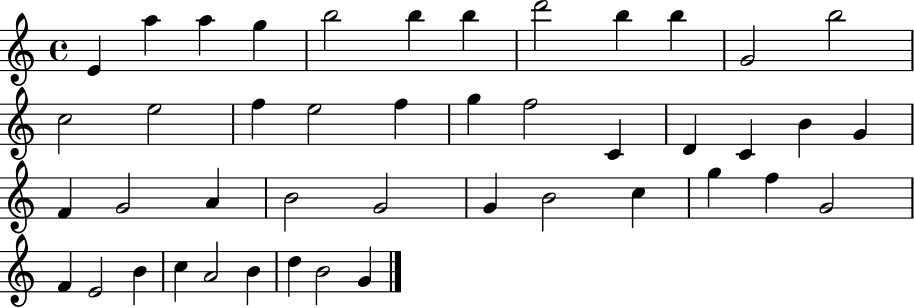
X:1
T:
M:C
L:1/8
K:C
E2 a2 a2 g2 | b4 b2 b2 | d'4 b2 b2 | G4 b4 |
c4 e4 | f2 e4 f2 | g2 f4 C2 | D2 C2 B2 G2 |
F2 G4 A2 | B4 G4 | G2 B4 c2 | g2 f2 G4 |
F2 E4 B2 | c2 A4 B2 | d2 B4 G2 |]